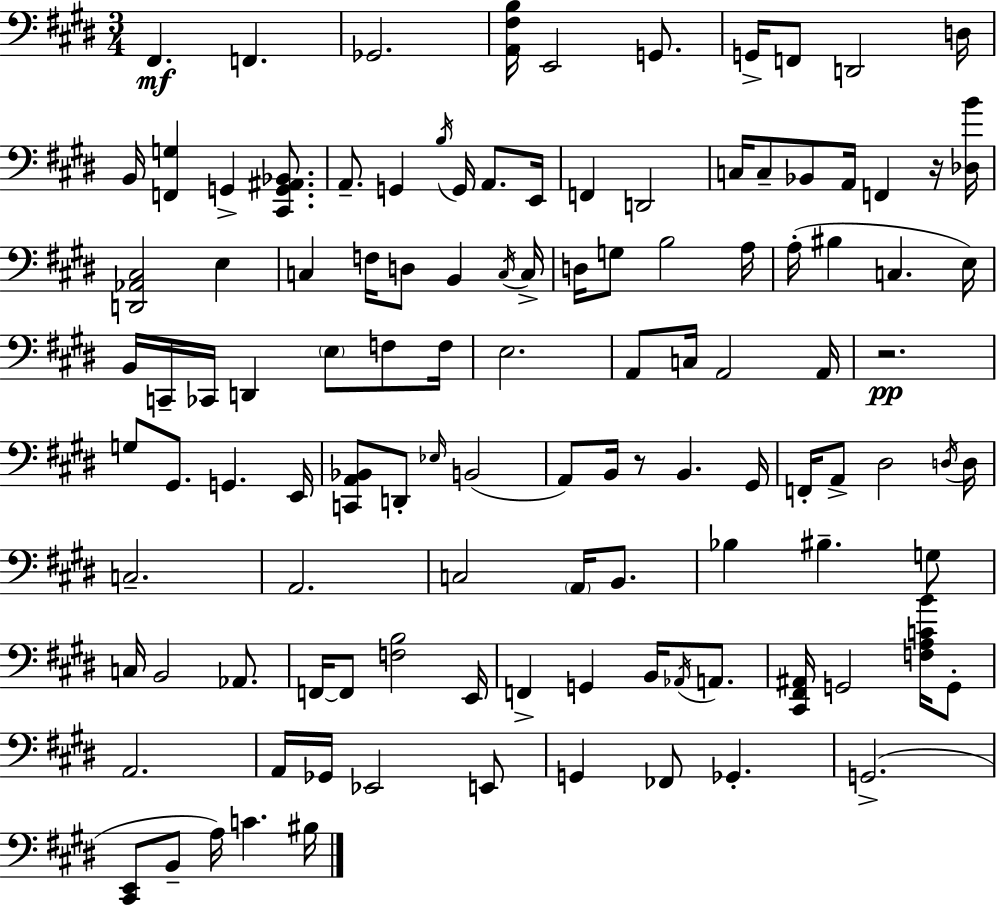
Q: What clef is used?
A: bass